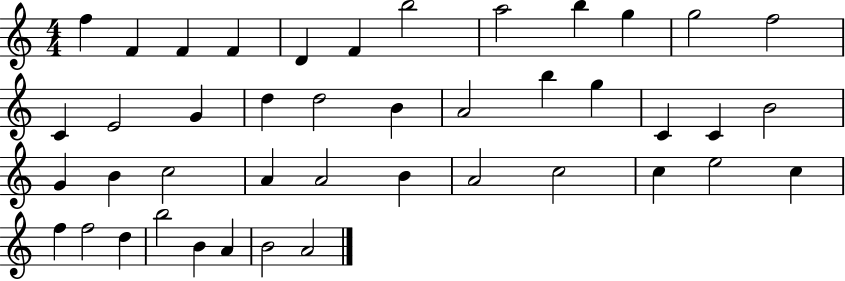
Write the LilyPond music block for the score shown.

{
  \clef treble
  \numericTimeSignature
  \time 4/4
  \key c \major
  f''4 f'4 f'4 f'4 | d'4 f'4 b''2 | a''2 b''4 g''4 | g''2 f''2 | \break c'4 e'2 g'4 | d''4 d''2 b'4 | a'2 b''4 g''4 | c'4 c'4 b'2 | \break g'4 b'4 c''2 | a'4 a'2 b'4 | a'2 c''2 | c''4 e''2 c''4 | \break f''4 f''2 d''4 | b''2 b'4 a'4 | b'2 a'2 | \bar "|."
}